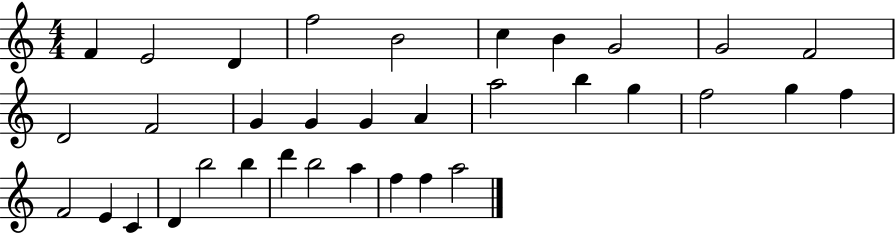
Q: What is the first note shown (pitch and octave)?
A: F4